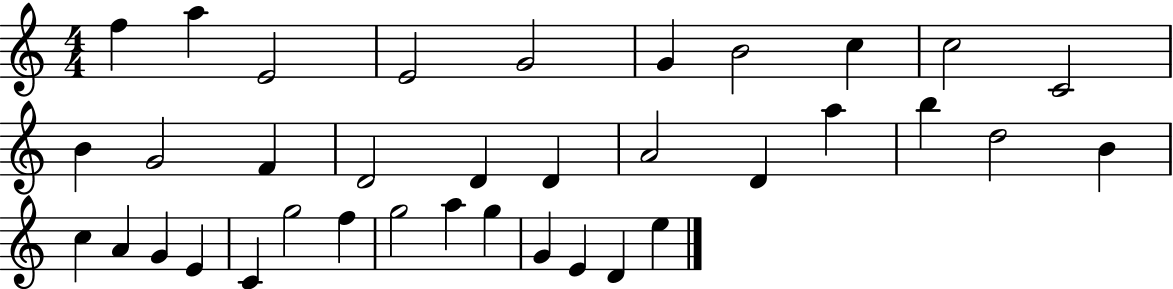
{
  \clef treble
  \numericTimeSignature
  \time 4/4
  \key c \major
  f''4 a''4 e'2 | e'2 g'2 | g'4 b'2 c''4 | c''2 c'2 | \break b'4 g'2 f'4 | d'2 d'4 d'4 | a'2 d'4 a''4 | b''4 d''2 b'4 | \break c''4 a'4 g'4 e'4 | c'4 g''2 f''4 | g''2 a''4 g''4 | g'4 e'4 d'4 e''4 | \break \bar "|."
}